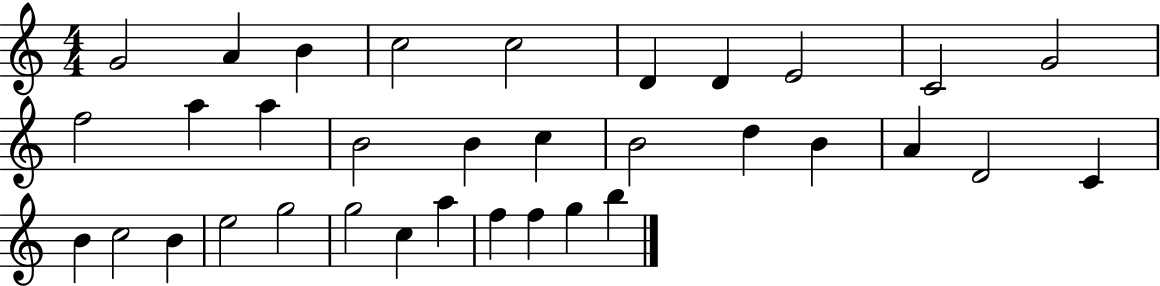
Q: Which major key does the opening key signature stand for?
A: C major